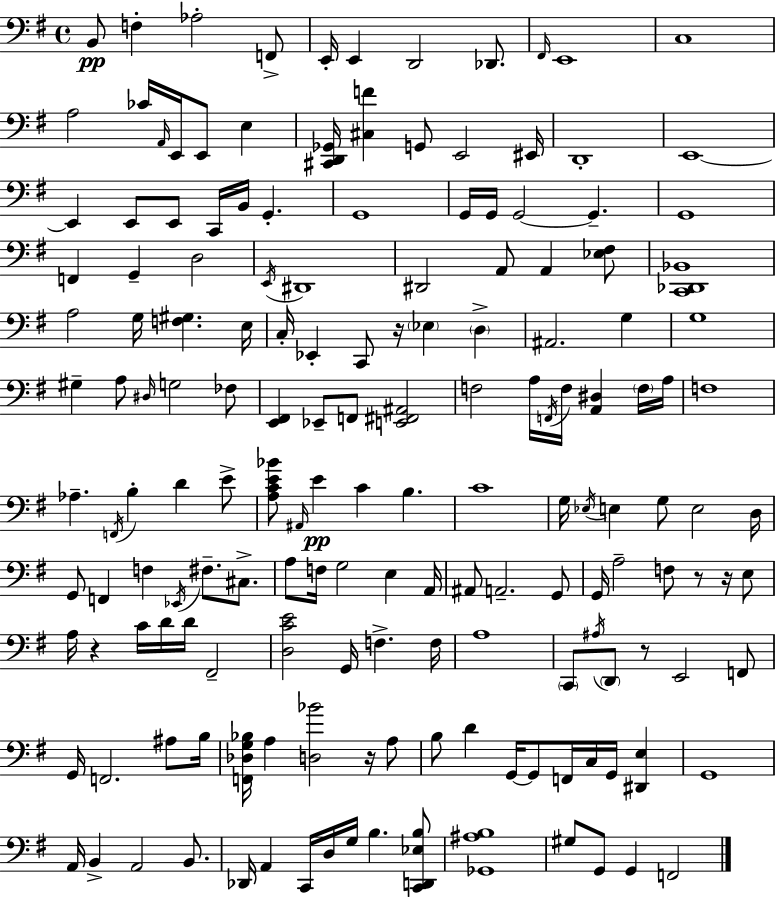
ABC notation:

X:1
T:
M:C
L:1/8
K:Em clef=bass
!pp!B,, .=F,2 ._A,4 !accent!=F,, | .E,,/2 E,,2 D,,4 _D,,3/2 | {F,,/2} E,,8 | C,8 |
A,4 _C/2 {A,,/2} E,,/2 E,, E,2 | [^C,,D,,_G,,]/2 [^C,=F]2 =G,, E,,4 ^E,,/2 | .D,,8 | E,,8- |
E,,2 E,, E,, C,,/2 B,,/2 .G,,3 | G,,8 | G,,/2 G,,/2 G,,4- !tenuto!G,,3 | G,,8 |
=F,,2 !tenuto!G,,2 D,4 | {/E,,/2} ^D,,8 | ^D,,4 A,, A,,2 [_E,F,] | [C,,_D,,_B,,]8 |
A,4 G,/2 [=F,^G,]3 E,/2 | .C,/2 ._E,,2 C,, z/2 _E,2 !accent!D,2 | ^A,,6 G,2 | G,8 |
!tenuto!^G,2 A, {^D,/2} =G,4 _F, | [E,,F,,]2 !tenuto!_E,, =F,, [=E,,^F,,^A,,]4 | =F,4 A,/2 {/=F,,/2} =F,/2 [A,,^D,]2 =F,/2 A,/2 | =F,8 |
!tenuto!_A,3 {/=F,,/2} .B,2 D2 !accent!E | [A,CE_B] {^A,,/2} !pp!E2 C2 =B,3 | C8 | G,/2 {/_E,/2} =E,2 G, =E,4 D,/2 |
G,, =F,,2 =F,2 {/_E,,/2} !tenuto!^F,3/2 !accent!^C,3/2 | A, =F,/2 G,4 E,2 A,,/2 | ^A,, !tenuto!=A,,6 G,, | G,,/2 !tenuto!A,4 =F, z z/2 E, |
A,/2 z2 C/2 D/2 D/2 !tenuto!F,,4 | [D,CE]4 G,,/2 !accent!=F,3 =F,/2 | A,8 | C,, {/^A,/2} D,, z E,,4 =F,, |
G,,/2 =F,,6 ^A, B,/2 | [=F,,_D,G,_B,]/2 A,2 [=D,_B]4 z/2 A, | B, D2 G,,/2- G,, =F,,/2 C,/2 G,,/2 [^D,,E,]2 | G,,8 |
A,,/2 !accent!B,,2 A,,4 B,,3/2 | _D,,/2 A,,2 C,,/2 =D,/2 G,/2 B,3 [C,,=D,,_E,B,] | [_G,,^A,B,]8 | ^G, =G,, =G,,2 =F,,4 |]